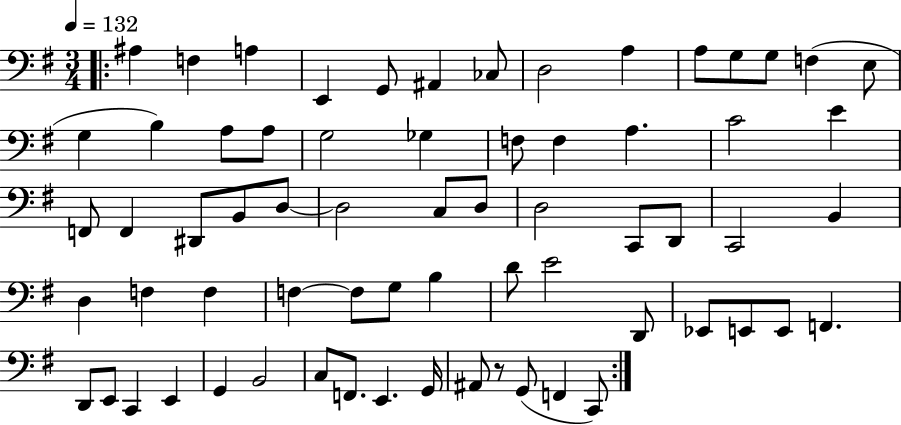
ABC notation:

X:1
T:
M:3/4
L:1/8
Q:1/4=132
K:G clef=bass
|: ^A,2 =F,2 =A,2 | E,,2 G,, ^A,,2 _C, | D,4 A,2 | A, G, G, (=F,2 E, |
G,2 B,2) A, A, | G,4 _G,2 | =F, =F,2 A,3 | C4 E2 |
=F,, =F,,2 ^D,, B,, =D,- | D,4 C, D, | D,4 C,, D,, | C,,4 B,,2 |
D,2 =F,2 =F,2 | =F,2- =F, G, B,2 | D E4 D,, | _E,, =E,, =E,, =F,,3 |
D,, E,, C,,2 E,,2 | G,,2 B,,4 | C, =F,,3/2 E,,3 G,,/2 | ^A,, z (G,, =F,,2 C,,) :|